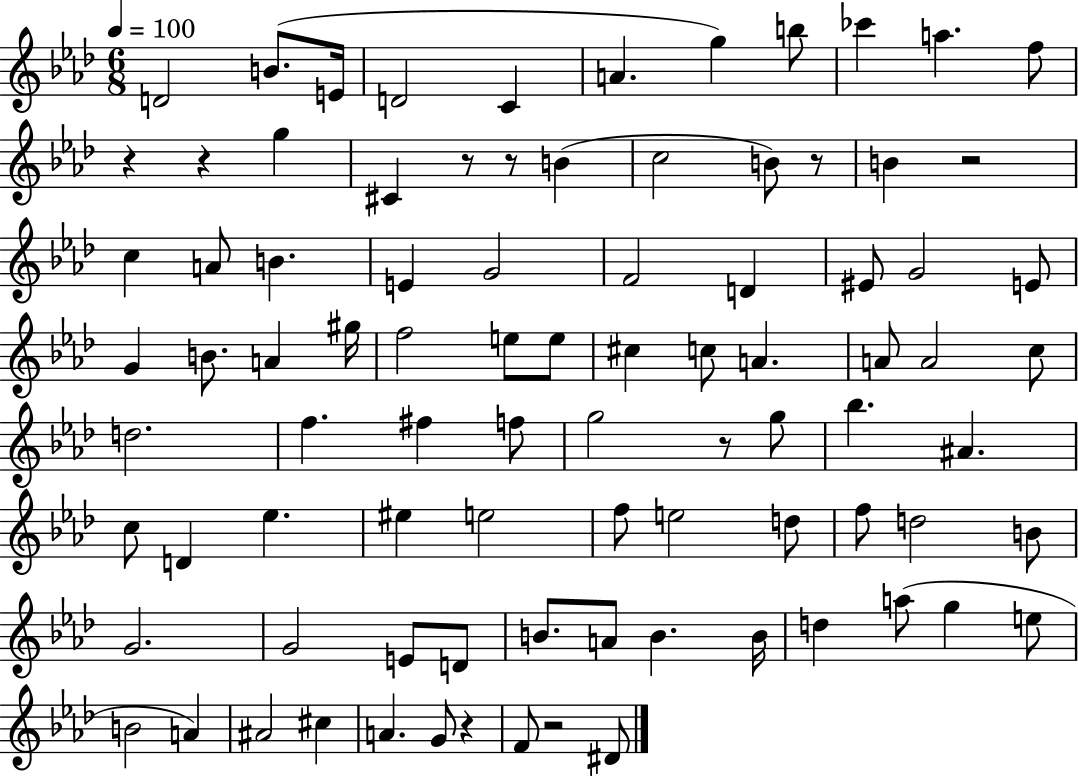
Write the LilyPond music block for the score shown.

{
  \clef treble
  \numericTimeSignature
  \time 6/8
  \key aes \major
  \tempo 4 = 100
  d'2 b'8.( e'16 | d'2 c'4 | a'4. g''4) b''8 | ces'''4 a''4. f''8 | \break r4 r4 g''4 | cis'4 r8 r8 b'4( | c''2 b'8) r8 | b'4 r2 | \break c''4 a'8 b'4. | e'4 g'2 | f'2 d'4 | eis'8 g'2 e'8 | \break g'4 b'8. a'4 gis''16 | f''2 e''8 e''8 | cis''4 c''8 a'4. | a'8 a'2 c''8 | \break d''2. | f''4. fis''4 f''8 | g''2 r8 g''8 | bes''4. ais'4. | \break c''8 d'4 ees''4. | eis''4 e''2 | f''8 e''2 d''8 | f''8 d''2 b'8 | \break g'2. | g'2 e'8 d'8 | b'8. a'8 b'4. b'16 | d''4 a''8( g''4 e''8 | \break b'2 a'4) | ais'2 cis''4 | a'4. g'8 r4 | f'8 r2 dis'8 | \break \bar "|."
}